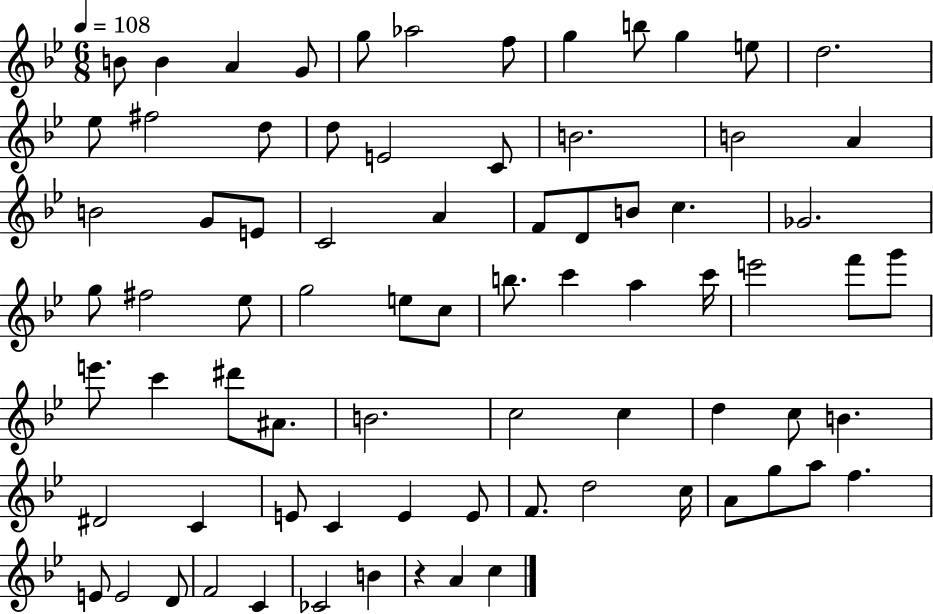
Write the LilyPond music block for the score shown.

{
  \clef treble
  \numericTimeSignature
  \time 6/8
  \key bes \major
  \tempo 4 = 108
  b'8 b'4 a'4 g'8 | g''8 aes''2 f''8 | g''4 b''8 g''4 e''8 | d''2. | \break ees''8 fis''2 d''8 | d''8 e'2 c'8 | b'2. | b'2 a'4 | \break b'2 g'8 e'8 | c'2 a'4 | f'8 d'8 b'8 c''4. | ges'2. | \break g''8 fis''2 ees''8 | g''2 e''8 c''8 | b''8. c'''4 a''4 c'''16 | e'''2 f'''8 g'''8 | \break e'''8. c'''4 dis'''8 ais'8. | b'2. | c''2 c''4 | d''4 c''8 b'4. | \break dis'2 c'4 | e'8 c'4 e'4 e'8 | f'8. d''2 c''16 | a'8 g''8 a''8 f''4. | \break e'8 e'2 d'8 | f'2 c'4 | ces'2 b'4 | r4 a'4 c''4 | \break \bar "|."
}